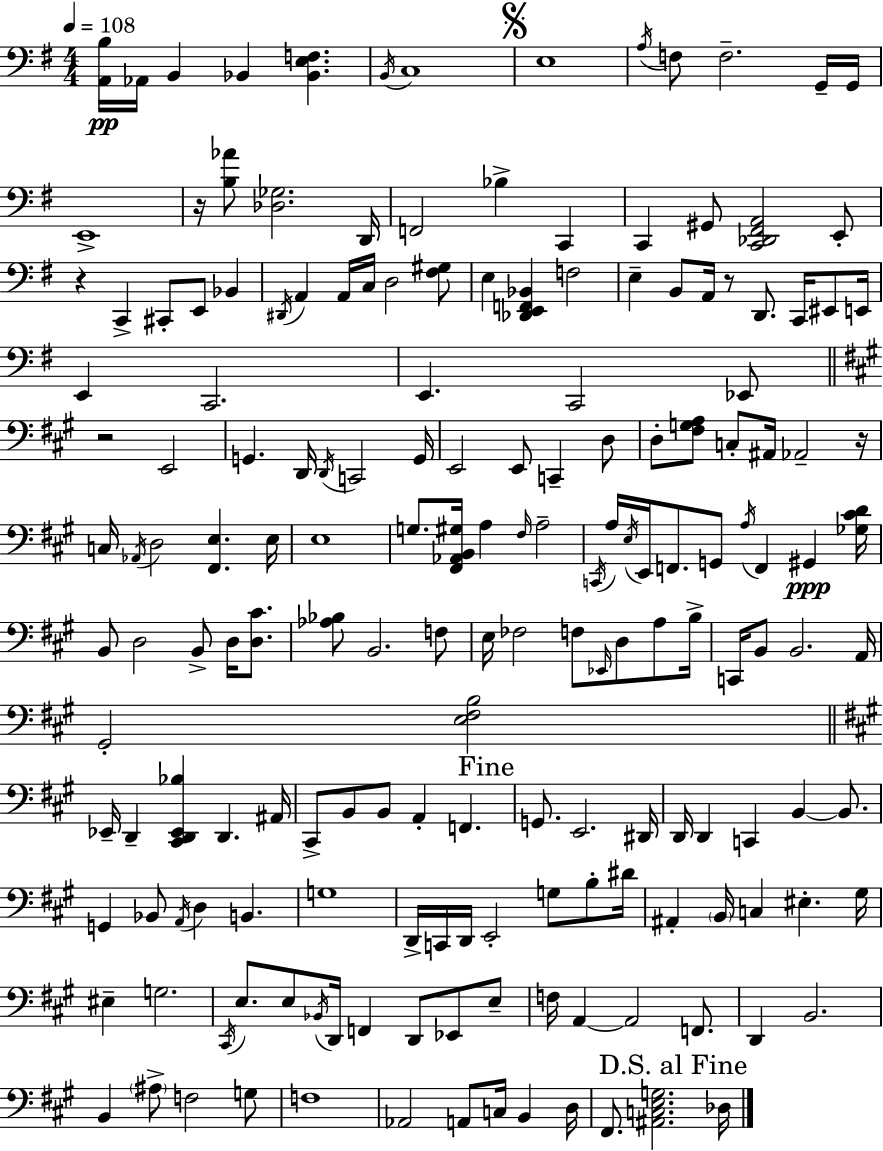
X:1
T:
M:4/4
L:1/8
Q:1/4=108
K:G clef=bass
!pp![A,,B,]/2 _A,,/2 B,,2 _B,,2 [_B,,E,=F,]3 | {/B,,/2} C,8 !segno!| E,8 | {/A,/2} =F, !tenuto!=F,6 !tenuto!G,,/2 G,,/2 |
!accent!E,,8 | z/2 [B,_A] [_D,_G,]6 =D,,/2 | =F,,4 !accent!_B,2 C,,2 | C,,2 ^G,, [C,,_D,,F,,A,,]4 .E,, |
z2 !accent!C,,2 .^C,, E,, _B,,2 | {/^D,,/2} A,,2 A,,/2 C,/2 =D,4 [F,^G,] | E,2 [_D,,E,,=F,,_B,,]2 =F,4 | !tenuto!E,2 B,, A,,/2 z D,,3/2 C,,/2 ^E,, =E,,/2 |
E,,2 C,,6 | E,,3 C,,4 _E,, ||
K:A clef=bass
z4 E,,4 | =G,,3 D,,/2 {/D,,/2} =C,,4 =G,,/2 | E,,4 E,, !tenuto!=C,,2 D, | .D, [F,=G,A,] .=C, ^A,,/2 !tenuto!_A,,4 z/2 |
=C,/2 {/_A,,/2} D,4 [F,,E,]3 E,/2 | E,8 | =G,3/2 [F,,_A,,B,,^G,]/2 =A,2 {F,/2} !tenuto!=A,4 | {/=C,,/2} A,/2 {/E,/2} E,,/2 =F,,3/2 =G,, {/A,/2} =F,,2 !ppp!^G,,2 [_G,^CD]/2 |
B,, D,4 !accent!B,, D,/2 [D,C]3/2 | [_A,_B,] =B,,6 =F, | E,/2 _F,4 =F, {_E,,/2} D, A, !accent!B,/2 | =C,,/2 B,, B,,6 A,,/2 |
.G,,4 [E,F,B,]4 ||
K:A clef=bass
!tenuto!_E,,/2 !tenuto!D,,2 [C,,D,,_E,,_B,]2 D,,3 ^A,,/2 | !accent!C,, B,, B,, .A,,2 =F,,3 "^Fine"| =G,,3/2 E,,6 ^D,,/2 | D,,/2 D,,2 =C,,2 B,,2- B,,3/2 |
=G,,2 _B,, {/A,,/2} D,2 =B,,3 | =G,8 | !accent!D,,/2 =C,,/2 D,,/2 .E,,4 =G, .B, ^D/2 | .^A,,2 B,,/2 =C,2 .^E,3 G,/2 |
!tenuto!^E,2 =G,6 | {/C,,/2} E,3/2 E, {/_B,,/2} D,,/2 =F,,2 D,, _E,, !tenuto!=E, | =F,/2 A,,2- A,,4 =F,,3/2 | D,,2 B,,6 |
B,,2 !accent!^A, =F,4 =G, | =F,8 | _A,,4 =A,, =C,/2 B,,2 D,/2 | F,,3/2 [^A,,=C,E,=G,]6 _D,/2 "^D.S. al Fine"|]